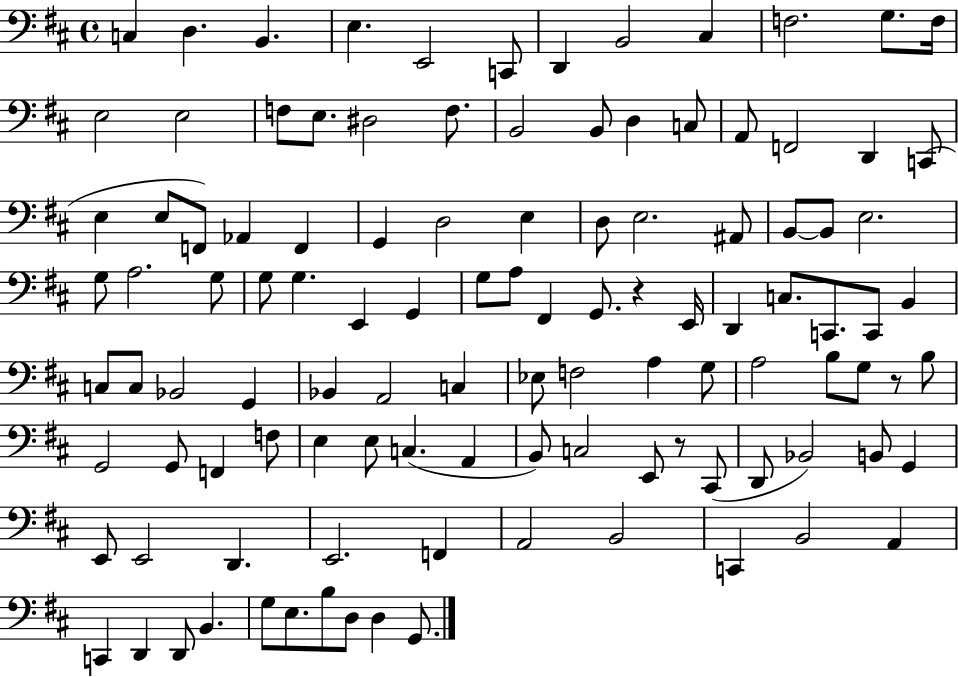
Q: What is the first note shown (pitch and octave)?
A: C3